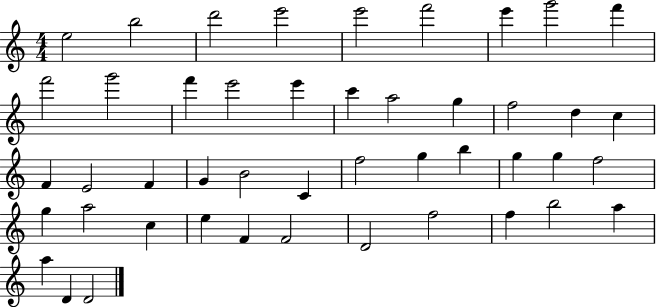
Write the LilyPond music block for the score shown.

{
  \clef treble
  \numericTimeSignature
  \time 4/4
  \key c \major
  e''2 b''2 | d'''2 e'''2 | e'''2 f'''2 | e'''4 g'''2 f'''4 | \break f'''2 g'''2 | f'''4 e'''2 e'''4 | c'''4 a''2 g''4 | f''2 d''4 c''4 | \break f'4 e'2 f'4 | g'4 b'2 c'4 | f''2 g''4 b''4 | g''4 g''4 f''2 | \break g''4 a''2 c''4 | e''4 f'4 f'2 | d'2 f''2 | f''4 b''2 a''4 | \break a''4 d'4 d'2 | \bar "|."
}